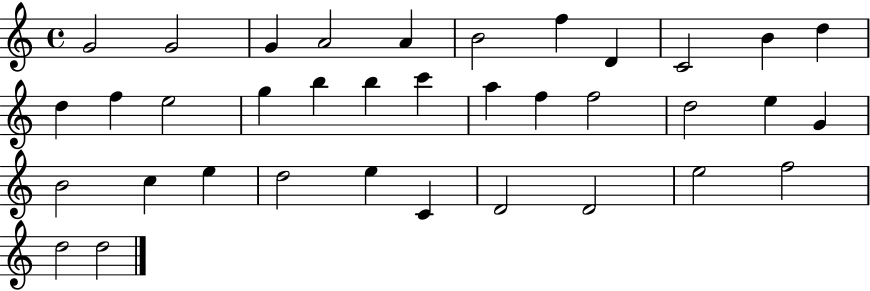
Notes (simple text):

G4/h G4/h G4/q A4/h A4/q B4/h F5/q D4/q C4/h B4/q D5/q D5/q F5/q E5/h G5/q B5/q B5/q C6/q A5/q F5/q F5/h D5/h E5/q G4/q B4/h C5/q E5/q D5/h E5/q C4/q D4/h D4/h E5/h F5/h D5/h D5/h